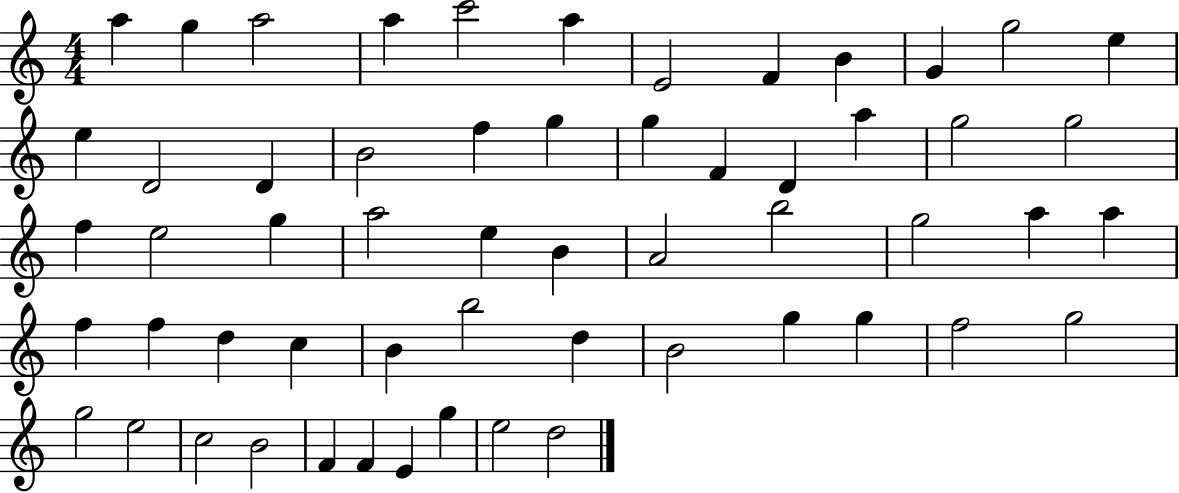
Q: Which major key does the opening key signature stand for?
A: C major